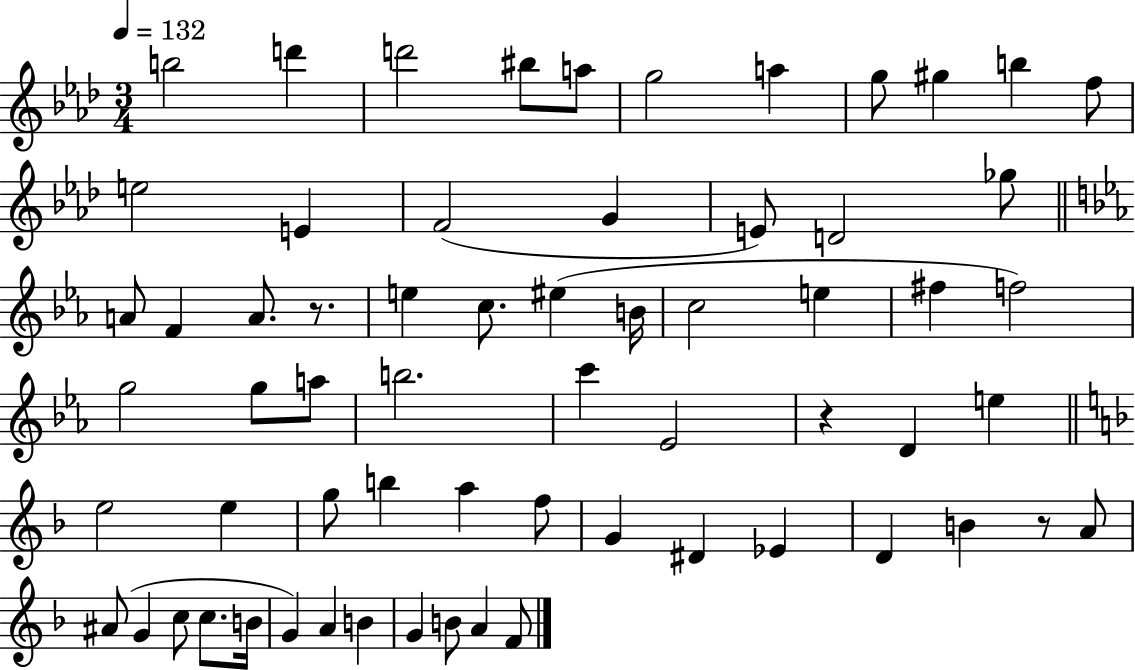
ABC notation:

X:1
T:
M:3/4
L:1/8
Q:1/4=132
K:Ab
=b4 =d'2 | =d'4 ^b =a | g4 =a2 | g ^g2 =b2 f |
=e4 =E2 | (F4 G2 | =E) =D4 _g ||
K:Cm
=A F2 =A3/2 z3/2 | =e2 c3/2 (^e2 =B/2 | c4 =e2 | ^f2 =f4) |
g4 g =a | =b6 | c'2 E4 | z2 D2 =e2 ||
K:F
e4 e2 | g =b2 a2 f | G2 ^D2 _E2 | D2 =B2 z A |
(^A G2 c c3/2 =B/2 | G2) A2 =B2 | G2 =B A2 F |]